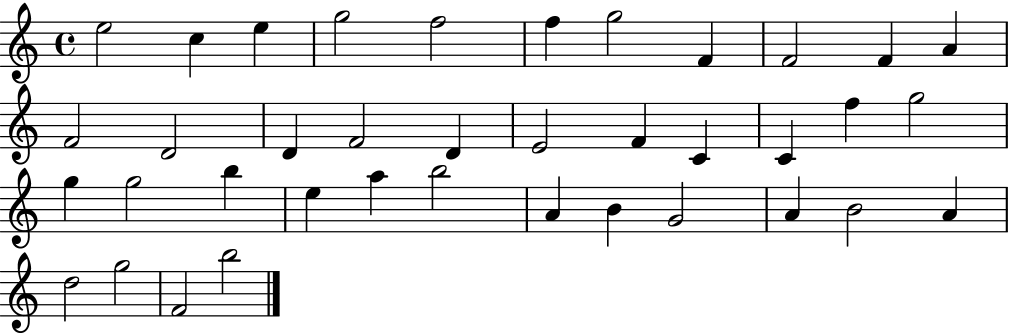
{
  \clef treble
  \time 4/4
  \defaultTimeSignature
  \key c \major
  e''2 c''4 e''4 | g''2 f''2 | f''4 g''2 f'4 | f'2 f'4 a'4 | \break f'2 d'2 | d'4 f'2 d'4 | e'2 f'4 c'4 | c'4 f''4 g''2 | \break g''4 g''2 b''4 | e''4 a''4 b''2 | a'4 b'4 g'2 | a'4 b'2 a'4 | \break d''2 g''2 | f'2 b''2 | \bar "|."
}